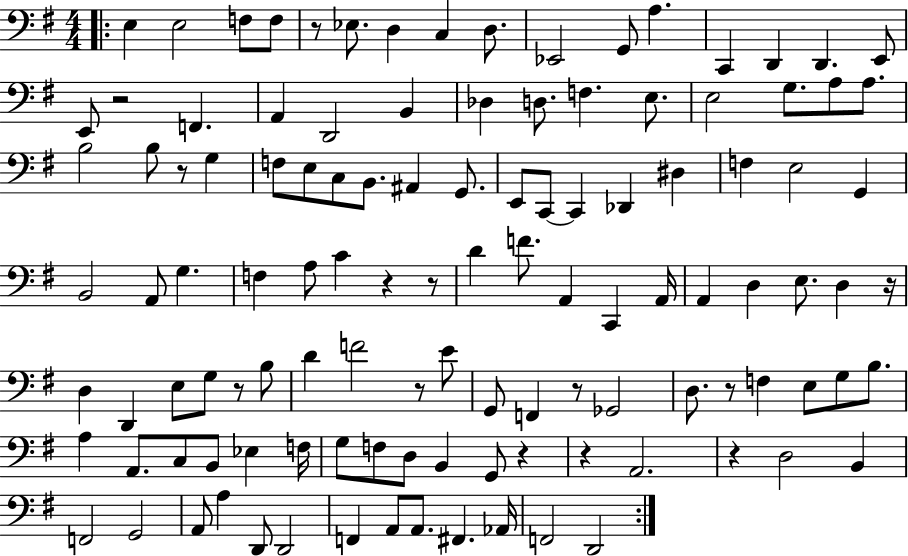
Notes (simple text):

E3/q E3/h F3/e F3/e R/e Eb3/e. D3/q C3/q D3/e. Eb2/h G2/e A3/q. C2/q D2/q D2/q. E2/e E2/e R/h F2/q. A2/q D2/h B2/q Db3/q D3/e. F3/q. E3/e. E3/h G3/e. A3/e A3/e. B3/h B3/e R/e G3/q F3/e E3/e C3/e B2/e. A#2/q G2/e. E2/e C2/e C2/q Db2/q D#3/q F3/q E3/h G2/q B2/h A2/e G3/q. F3/q A3/e C4/q R/q R/e D4/q F4/e. A2/q C2/q A2/s A2/q D3/q E3/e. D3/q R/s D3/q D2/q E3/e G3/e R/e B3/e D4/q F4/h R/e E4/e G2/e F2/q R/e Gb2/h D3/e. R/e F3/q E3/e G3/e B3/e. A3/q A2/e. C3/e B2/e Eb3/q F3/s G3/e F3/e D3/e B2/q G2/e R/q R/q A2/h. R/q D3/h B2/q F2/h G2/h A2/e A3/q D2/e D2/h F2/q A2/e A2/e. F#2/q. Ab2/s F2/h D2/h